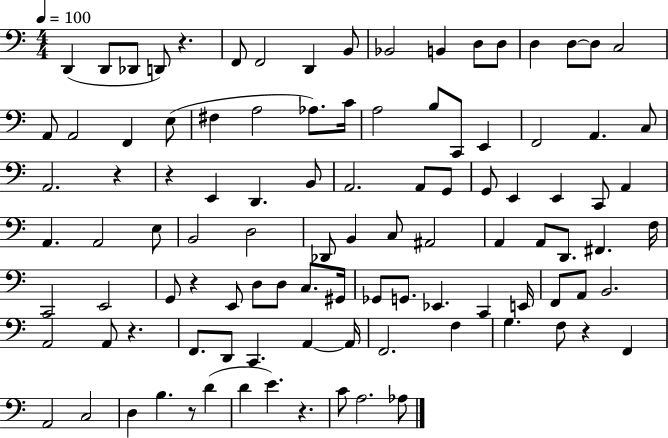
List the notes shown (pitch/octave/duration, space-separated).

D2/q D2/e Db2/e D2/e R/q. F2/e F2/h D2/q B2/e Bb2/h B2/q D3/e D3/e D3/q D3/e D3/e C3/h A2/e A2/h F2/q E3/e F#3/q A3/h Ab3/e. C4/s A3/h B3/e C2/e E2/q F2/h A2/q. C3/e A2/h. R/q R/q E2/q D2/q. B2/e A2/h. A2/e G2/e G2/e E2/q E2/q C2/e A2/q A2/q. A2/h E3/e B2/h D3/h Db2/e B2/q C3/e A#2/h A2/q A2/e D2/e. F#2/q. F3/s C2/h E2/h G2/e R/q E2/e D3/e D3/e C3/e. G#2/s Gb2/e G2/e. Eb2/q. C2/q E2/s F2/e A2/e B2/h. A2/h A2/e R/q. F2/e. D2/e C2/q. A2/q A2/s F2/h. F3/q G3/q. F3/e R/q F2/q A2/h C3/h D3/q B3/q. R/e D4/q D4/q E4/q. R/q. C4/e A3/h. Ab3/e